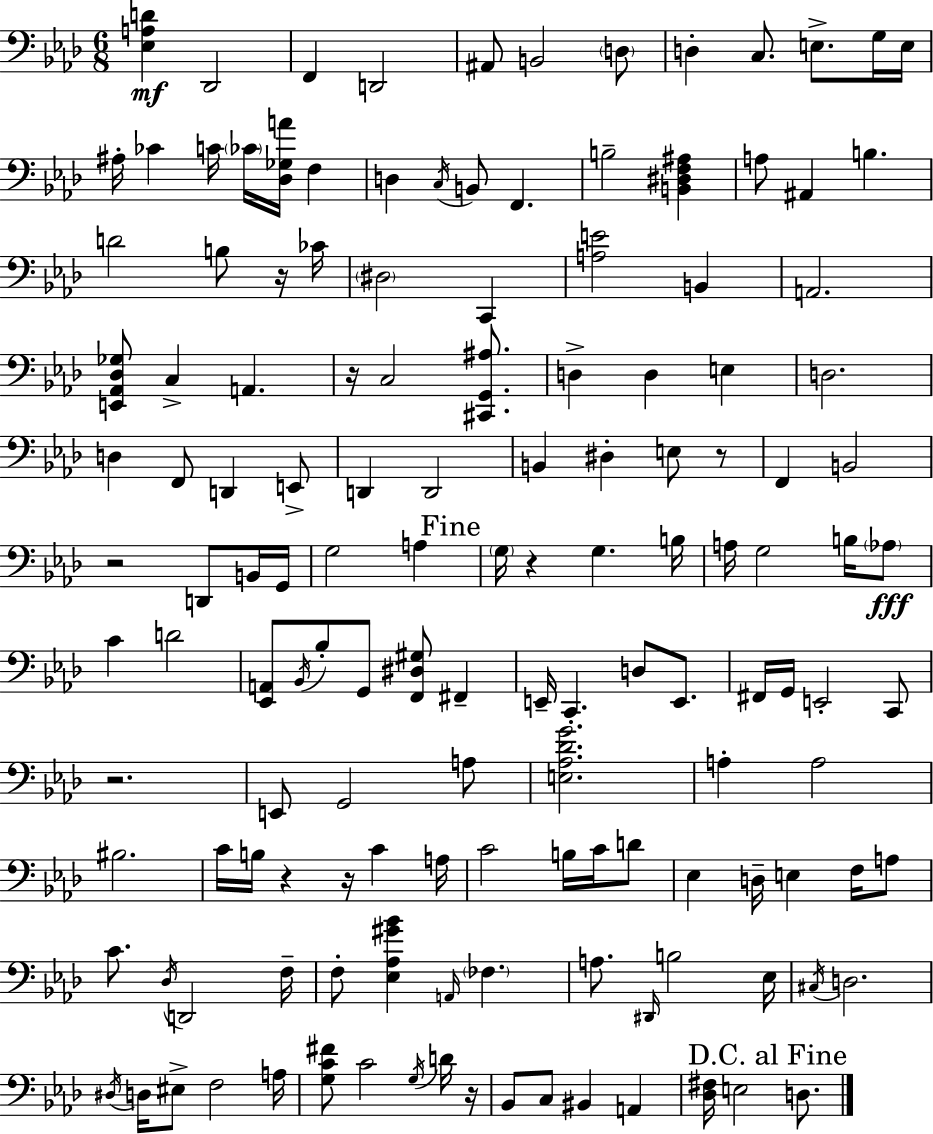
{
  \clef bass
  \numericTimeSignature
  \time 6/8
  \key aes \major
  <ees a d'>4\mf des,2 | f,4 d,2 | ais,8 b,2 \parenthesize d8 | d4-. c8. e8.-> g16 e16 | \break ais16-. ces'4 c'16 \parenthesize ces'16 <des ges a'>16 f4 | d4 \acciaccatura { c16 } b,8 f,4. | b2-- <b, dis f ais>4 | a8 ais,4 b4. | \break d'2 b8 r16 ces'16 | \parenthesize dis2 c,4 | <a e'>2 b,4 | a,2. | \break <e, aes, des ges>8 c4-> a,4. | r16 c2 <cis, g, ais>8. | d4-> d4 e4 | d2. | \break d4 f,8 d,4 e,8-> | d,4 d,2 | b,4 dis4-. e8 r8 | f,4 b,2 | \break r2 d,8 b,16 g,16 | g2 a4 | \once \override Score.RehearsalMark.break-visibility = #begin-of-line-invisible \once \override Score.RehearsalMark.self-alignment-X = #RIGHT \mark "Fine" \parenthesize g16 r4 g4. b16 | a16 g2 b16 \parenthesize aes8\fff | \break c'4 d'2 | <ees, a,>8 \acciaccatura { bes,16 } bes8-. g,8 <f, dis gis>8 fis,4-- | e,16-- c,4.-. d8 e,8. | fis,16 g,16 e,2-. c,8 | \break r2. | e,8 g,2 a8 | <e aes des' g'>2. | a4-. a2 | \break bis2. | c'16 b16 r4 r16 c'4 a16 | c'2 b16 c'16 d'8 | ees4 d16-- e4 f16 a8 | \break c'8. \acciaccatura { des16 } d,2 f16-- | f8-. <ees aes gis' bes'>4 \grace { a,16 } \parenthesize fes4. | a8. \grace { dis,16 } b2 ees16 | \acciaccatura { cis16 } d2. | \break \acciaccatura { dis16 } d16 eis8-> f2 a16 | <g c' fis'>8 c'2 \acciaccatura { g16 } d'16 r16 | bes,8 c8 bis,4 a,4 | <des fis>16 e2 d8. | \break \once \override Score.RehearsalMark.break-visibility = #begin-of-line-invisible \once \override Score.RehearsalMark.self-alignment-X = #RIGHT \mark "D.C. al Fine" \bar "|."
}